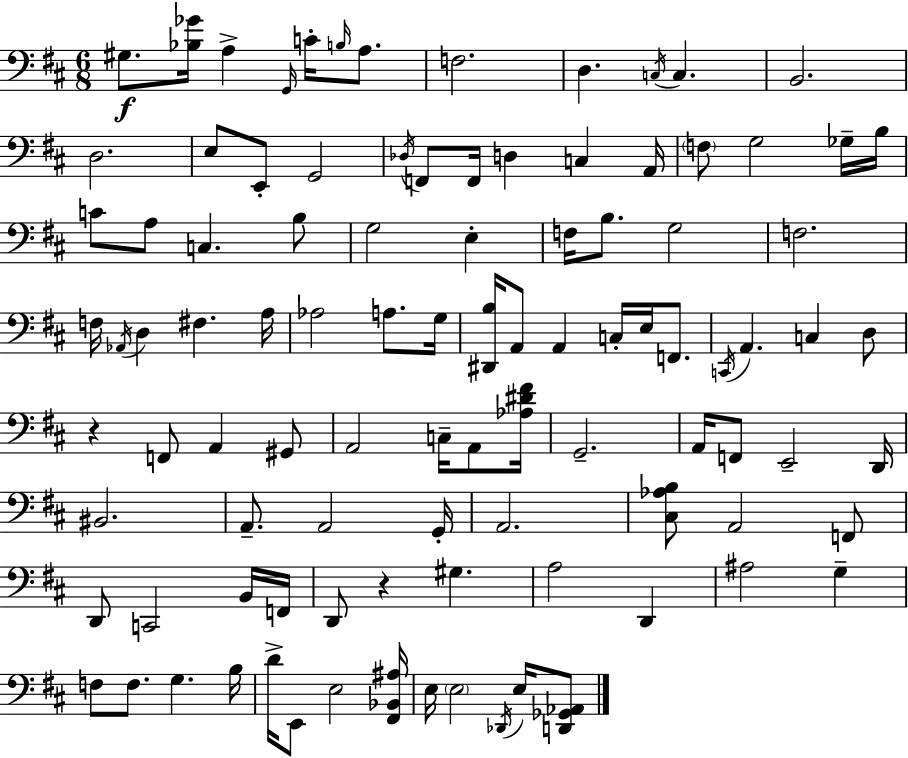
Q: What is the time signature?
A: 6/8